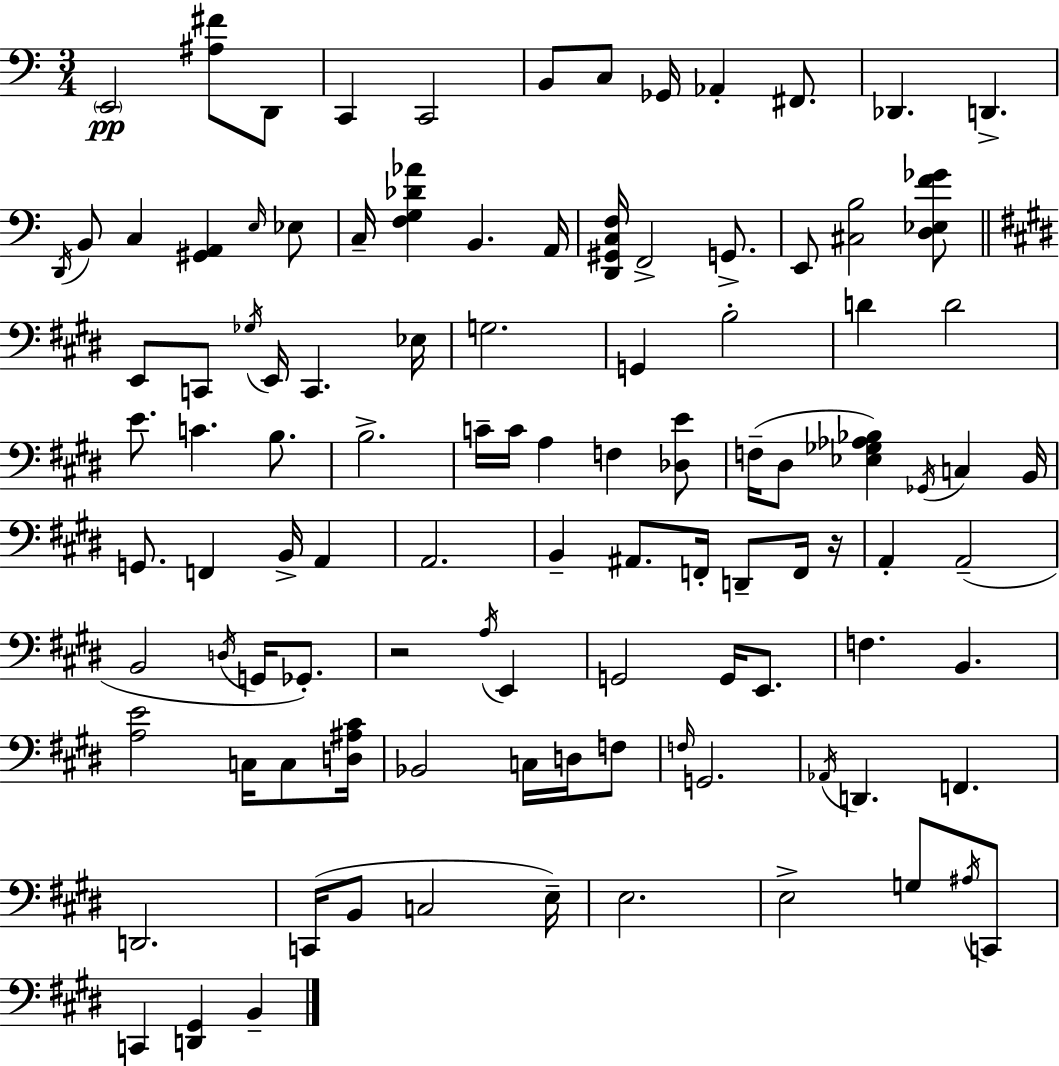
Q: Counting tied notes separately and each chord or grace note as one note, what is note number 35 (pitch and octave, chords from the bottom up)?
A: G3